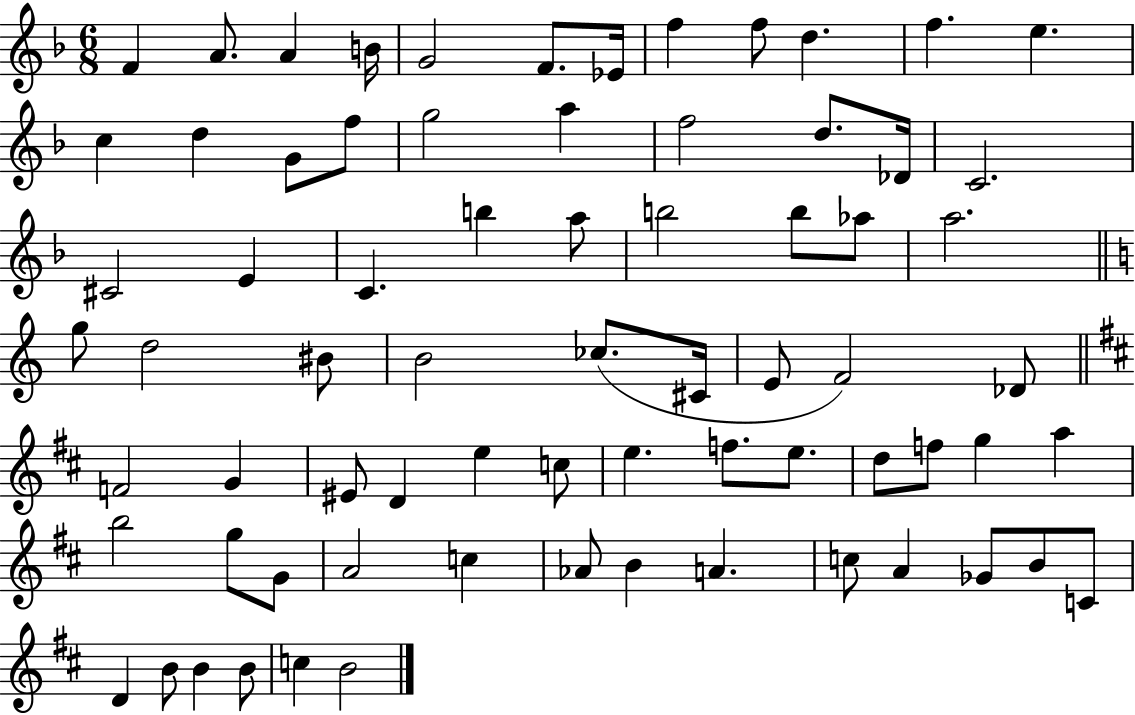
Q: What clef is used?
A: treble